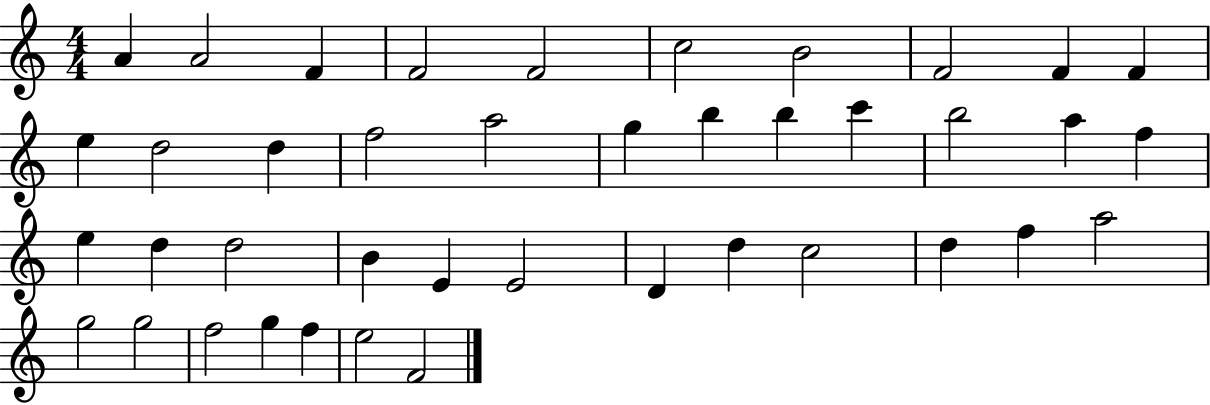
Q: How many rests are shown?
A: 0